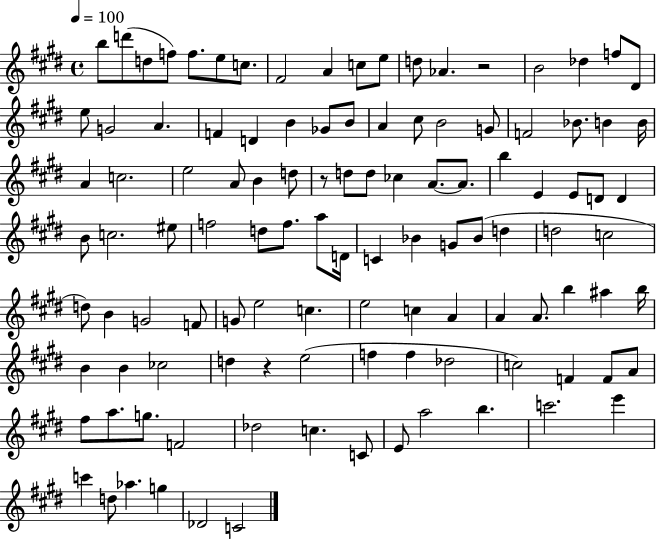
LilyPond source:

{
  \clef treble
  \time 4/4
  \defaultTimeSignature
  \key e \major
  \tempo 4 = 100
  b''8 d'''8( d''8 f''8) f''8. e''8 c''8. | fis'2 a'4 c''8 e''8 | d''8 aes'4. r2 | b'2 des''4 f''8 dis'8 | \break e''8 g'2 a'4. | f'4 d'4 b'4 ges'8 b'8 | a'4 cis''8 b'2 g'8 | f'2 bes'8. b'4 b'16 | \break a'4 c''2. | e''2 a'8 b'4 d''8 | r8 d''8 d''8 ces''4 a'8.~ a'8. | b''4 e'4 e'8 d'8 d'4 | \break b'8 c''2. eis''8 | f''2 d''8 f''8. a''8 d'16 | c'4 bes'4 g'8 bes'8( d''4 | d''2 c''2 | \break d''8) b'4 g'2 f'8 | g'8 e''2 c''4. | e''2 c''4 a'4 | a'4 a'8. b''4 ais''4 b''16 | \break b'4 b'4 ces''2 | d''4 r4 e''2( | f''4 f''4 des''2 | c''2) f'4 f'8 a'8 | \break fis''8 a''8. g''8. f'2 | des''2 c''4. c'8 | e'8 a''2 b''4. | c'''2. e'''4 | \break c'''4 d''8 aes''4. g''4 | des'2 c'2 | \bar "|."
}